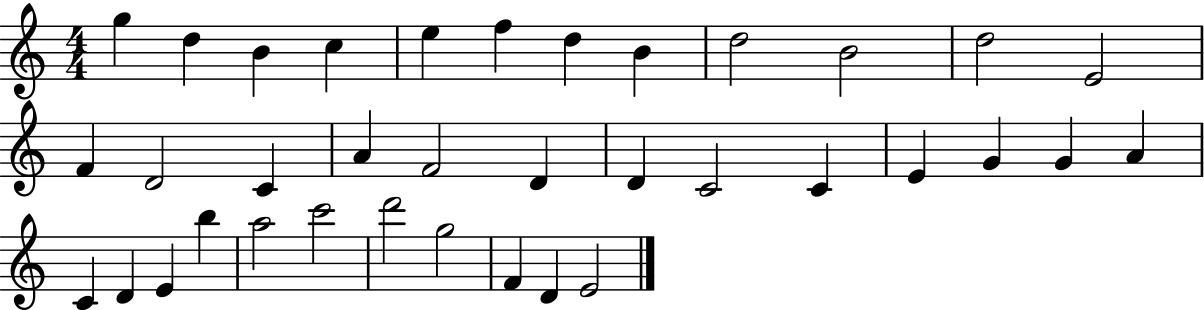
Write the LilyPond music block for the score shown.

{
  \clef treble
  \numericTimeSignature
  \time 4/4
  \key c \major
  g''4 d''4 b'4 c''4 | e''4 f''4 d''4 b'4 | d''2 b'2 | d''2 e'2 | \break f'4 d'2 c'4 | a'4 f'2 d'4 | d'4 c'2 c'4 | e'4 g'4 g'4 a'4 | \break c'4 d'4 e'4 b''4 | a''2 c'''2 | d'''2 g''2 | f'4 d'4 e'2 | \break \bar "|."
}